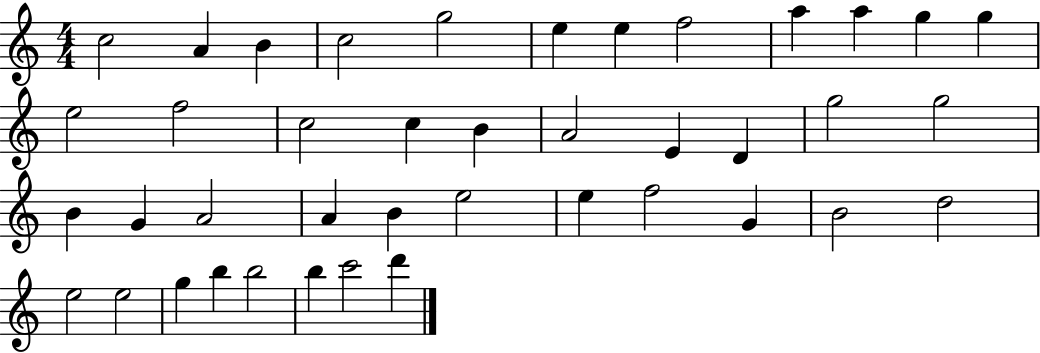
X:1
T:
M:4/4
L:1/8
K:C
c4 A2 B2 | c4 g4 | e2 e2 f4 | a2 a2 g2 g2 |
e4 f4 | c4 c2 B2 | A4 E2 D2 | g4 g4 |
B2 G2 A4 | A2 B2 e4 | e2 f4 G2 | B4 d4 |
e4 e4 | g2 b2 b4 | b2 c'4 d'2 |]